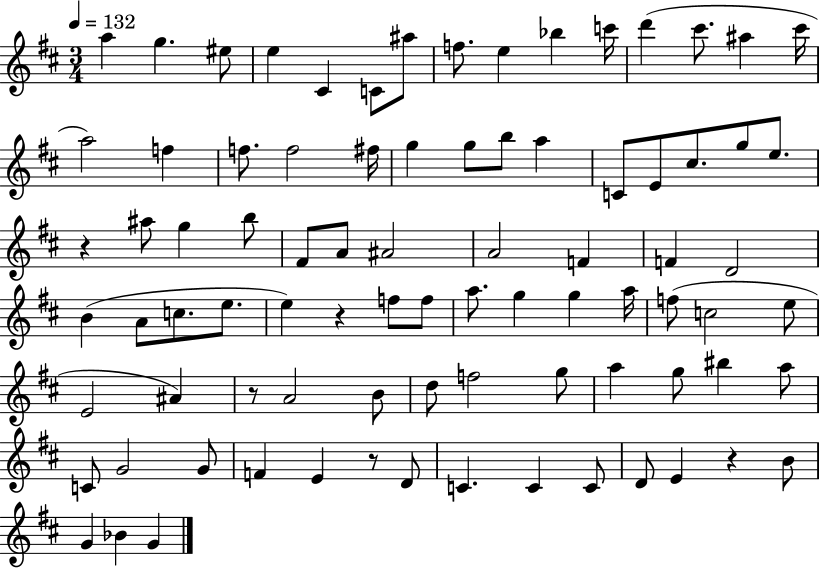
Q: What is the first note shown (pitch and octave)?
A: A5